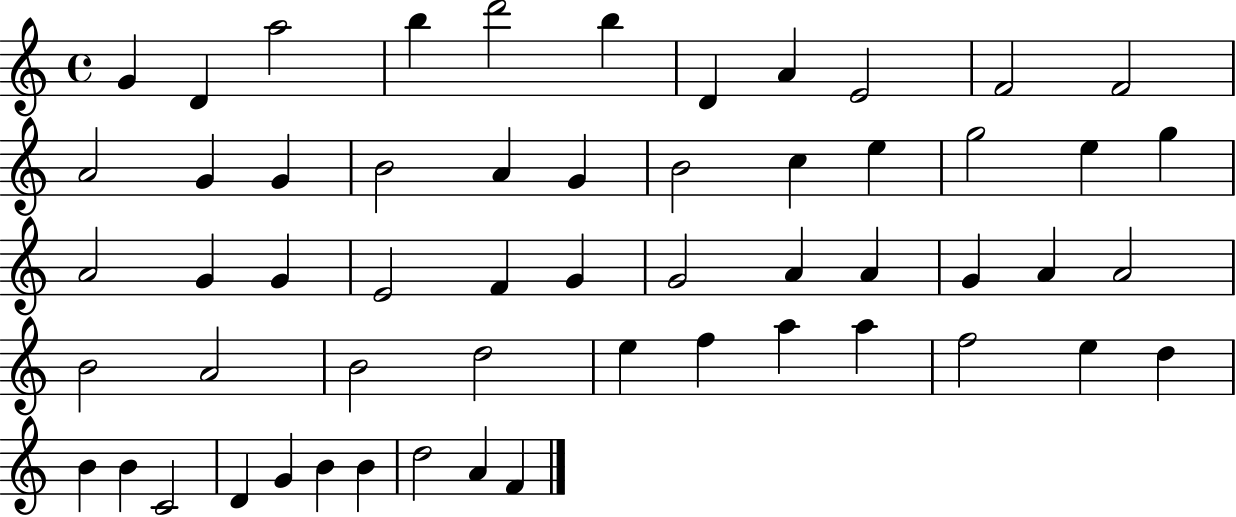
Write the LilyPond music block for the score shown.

{
  \clef treble
  \time 4/4
  \defaultTimeSignature
  \key c \major
  g'4 d'4 a''2 | b''4 d'''2 b''4 | d'4 a'4 e'2 | f'2 f'2 | \break a'2 g'4 g'4 | b'2 a'4 g'4 | b'2 c''4 e''4 | g''2 e''4 g''4 | \break a'2 g'4 g'4 | e'2 f'4 g'4 | g'2 a'4 a'4 | g'4 a'4 a'2 | \break b'2 a'2 | b'2 d''2 | e''4 f''4 a''4 a''4 | f''2 e''4 d''4 | \break b'4 b'4 c'2 | d'4 g'4 b'4 b'4 | d''2 a'4 f'4 | \bar "|."
}